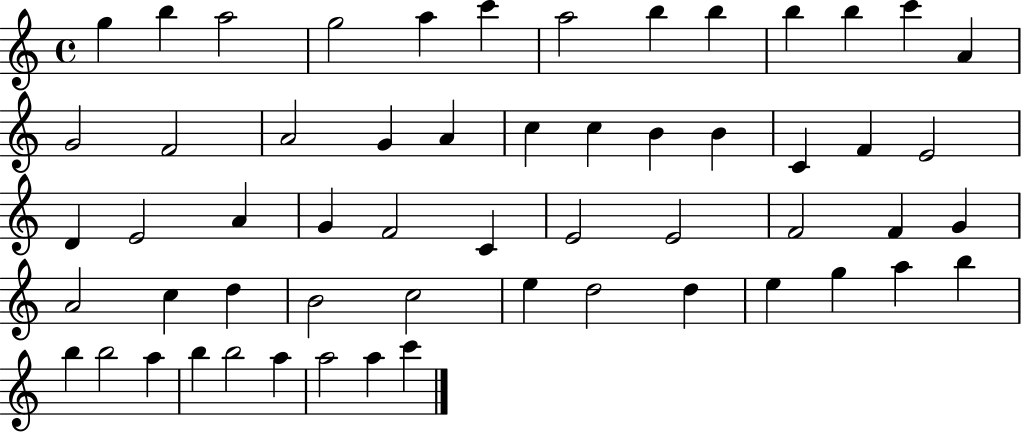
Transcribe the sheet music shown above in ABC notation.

X:1
T:
M:C
L:1/8
K:C
g2 b2 a4 | g4 a2 c'2 | a4 b2 b2 | b2 b2 c'2 A2 |
G4 F4 | A4 G2 A2 | c2 c2 B2 B2 | C2 F2 E4 |
D2 E4 A2 | G2 F4 C2 | E4 E4 | F4 F2 G2 |
A4 c2 d2 | B4 c4 | e2 d4 d2 | e2 g2 a2 b2 |
b2 b4 a2 | b2 b4 a2 | a4 a2 c'2 |]